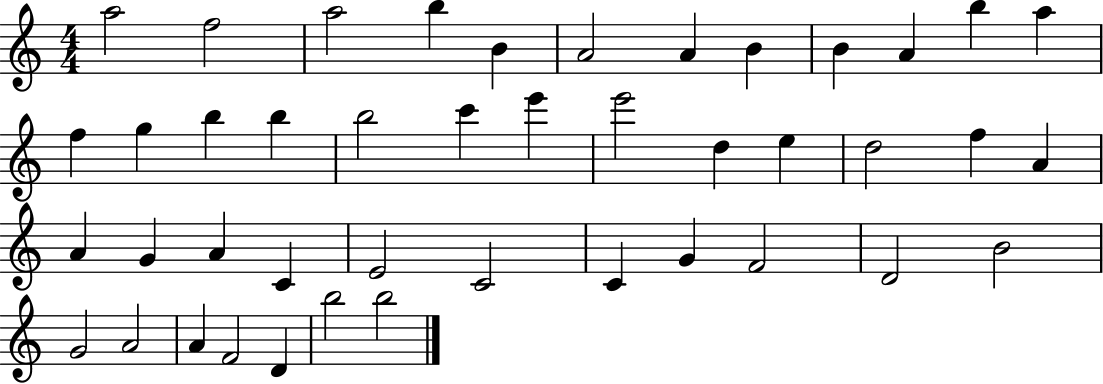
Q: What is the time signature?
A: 4/4